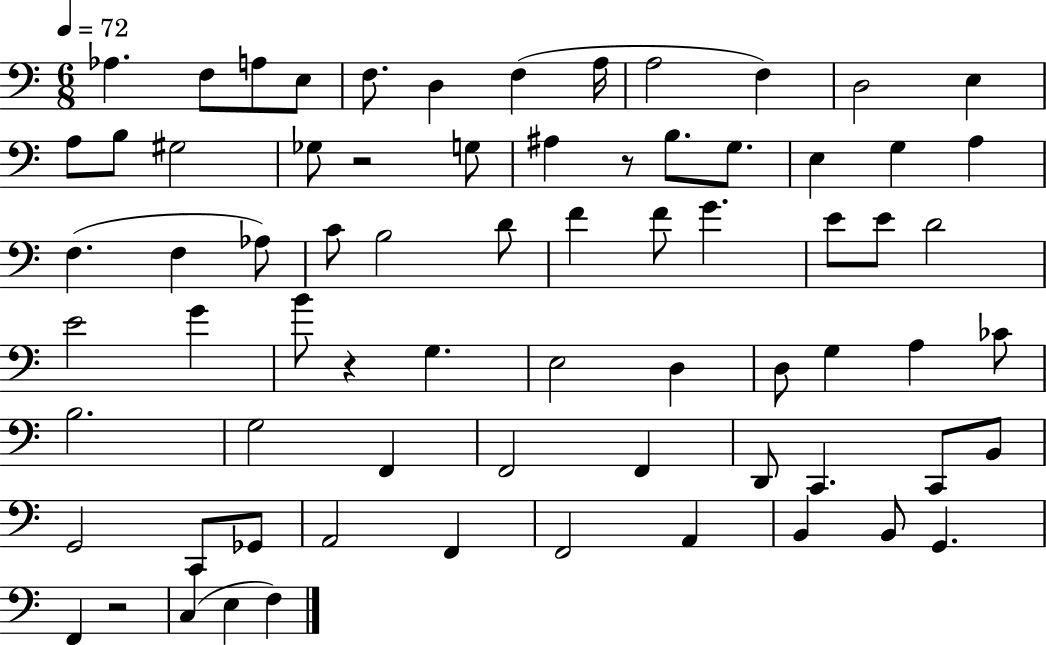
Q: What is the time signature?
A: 6/8